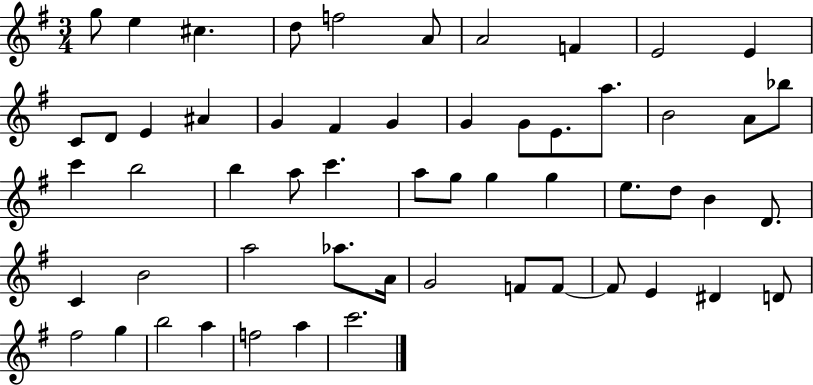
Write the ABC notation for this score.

X:1
T:
M:3/4
L:1/8
K:G
g e2 ^c3 | d =f4 A | A4 =F2 | E4 E2 |
C D E2 ^A2 | G2 F2 G2 | G2 G E3/2 a3/2 | B4 A _b |
c'2 b4 | b2 a c'3 | a g g2 g2 | e3/2 d B2 D3/2 |
C2 B4 | a4 _a3/2 =A/2 | G4 =F =F- | =F E2 ^D2 =D |
f4 g2 | b4 a2 | =f4 a2 | c'6 |]